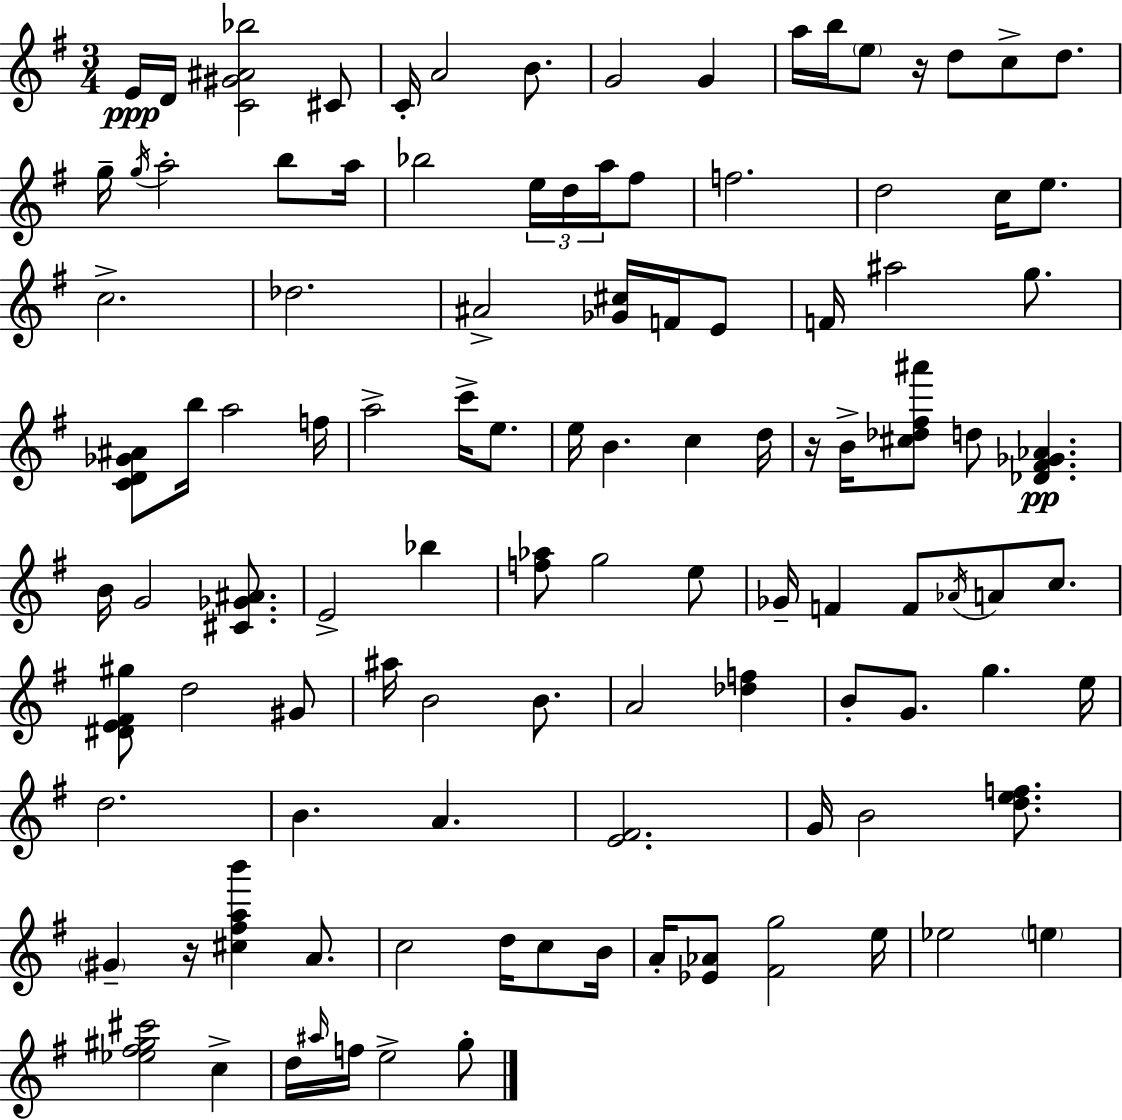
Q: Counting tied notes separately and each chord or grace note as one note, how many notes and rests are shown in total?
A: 109